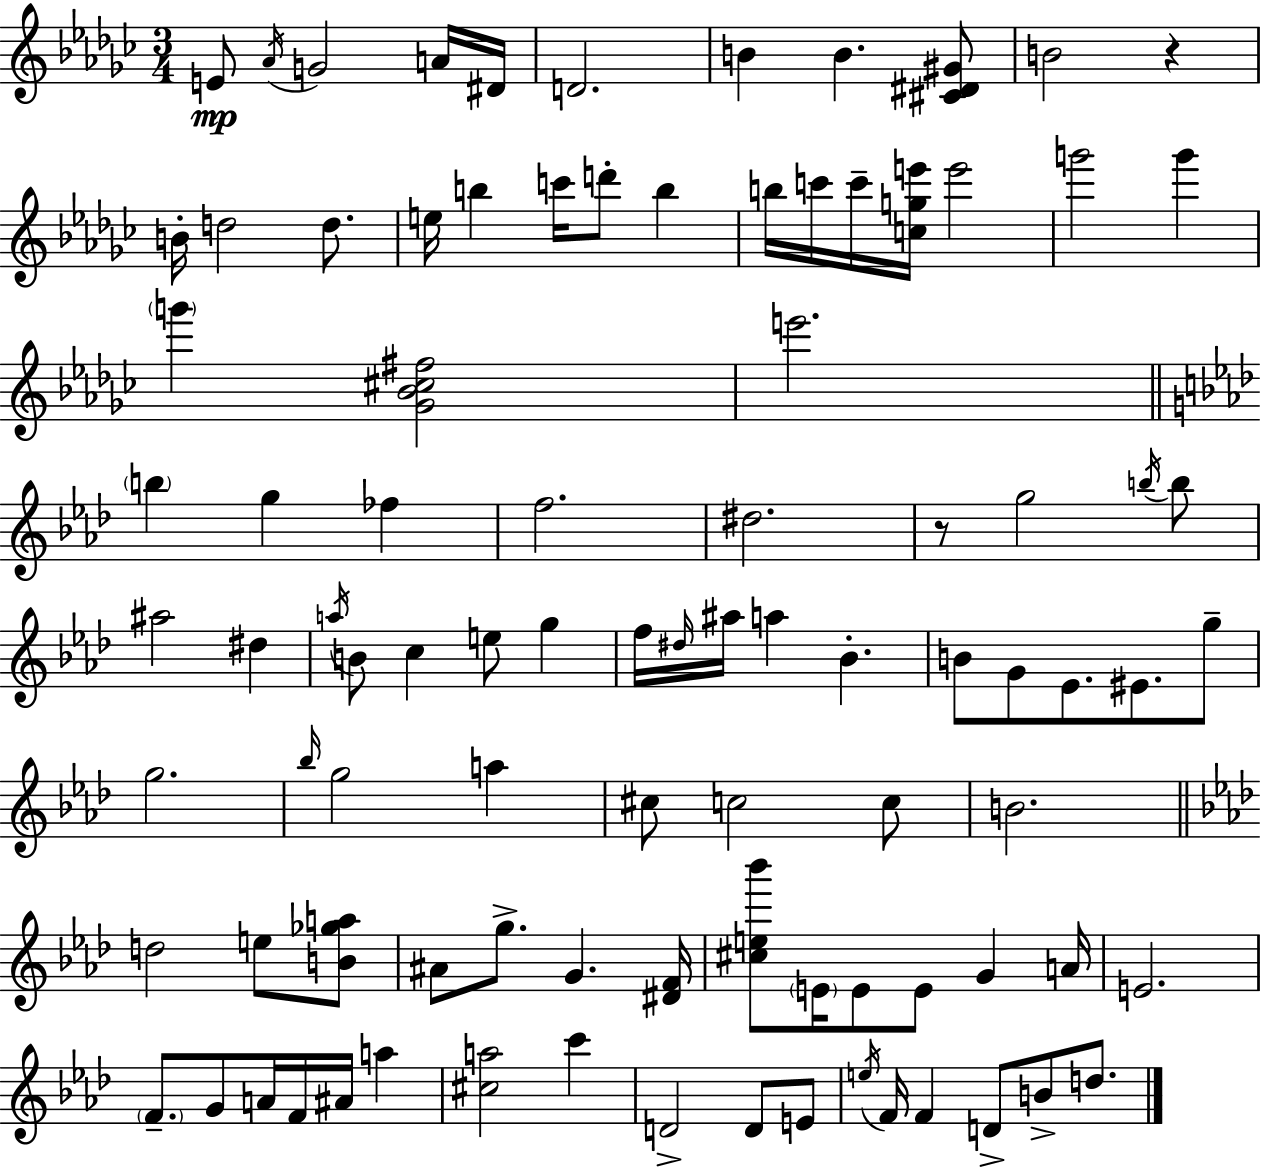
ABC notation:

X:1
T:
M:3/4
L:1/8
K:Ebm
!mp!=E {/A/2} =G4 =A/2 ^D/2 | =D6 | =B2 =B3 [^C^D^G] | =B4 z2 |
.=B/2 =d4 =d3/2 | =e/2 =b2 =c'/2 .=d' =b2 | =b/2 =c'/2 !tenuto!=c'/2 [=c=g=e']/2 =e'4 | =g'4 =g'2 |
=g'2 [_GB^c^f]4 | =e'6 ||
K:Ab
=b2 g2 _f2 | f6 | ^d6 | z g4 {/=b/2} =b |
^a4 ^d2 | {/=a/2} =B c2 =e g2 | f/2 {^d/2} ^a/2 =a2 .B3 | =B G E3/2 ^E3/2 !tenuto!g |
g6 | {b/2} g4 =a2 | ^c =c4 =c | =B6 ||
K:Fm
=d4 =e [=B_g=a] | ^A !accent!g3/2 G3 [^DF]/2 | [^c=eb'] =E/2 =E =E G2 =A/2 | =E6 |
!tenuto!F3/2 G =A/2 F/2 ^A/2 =a2 | [^c=a]4 =c'2 | !accent!=D4 =D =E | {/=e/2} F/2 F2 !accent!=D !accent!=B =d3/2 |]